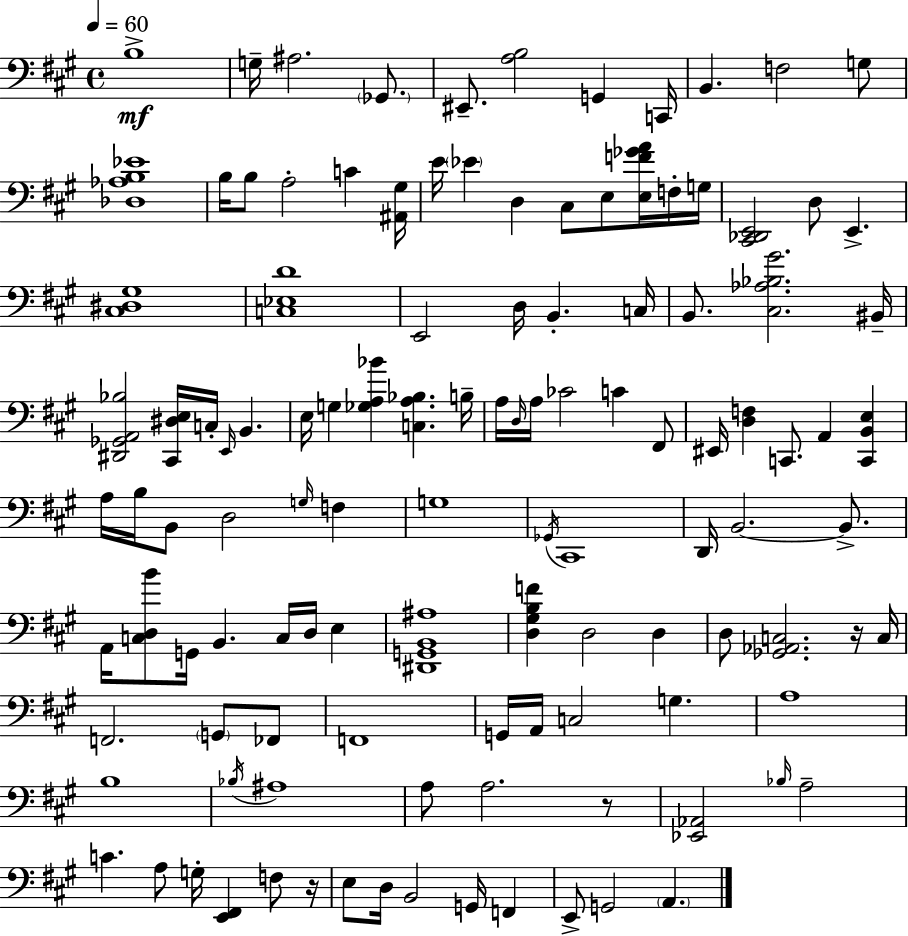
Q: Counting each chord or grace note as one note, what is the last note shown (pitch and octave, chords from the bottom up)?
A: A2